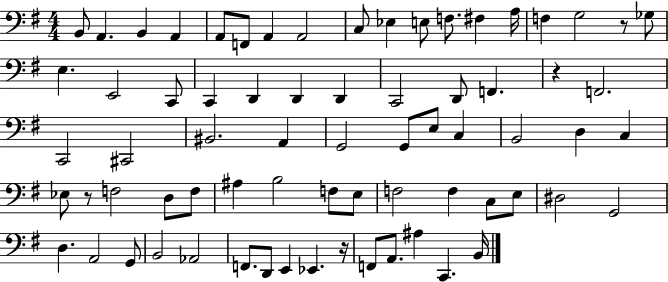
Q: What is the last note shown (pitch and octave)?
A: B2